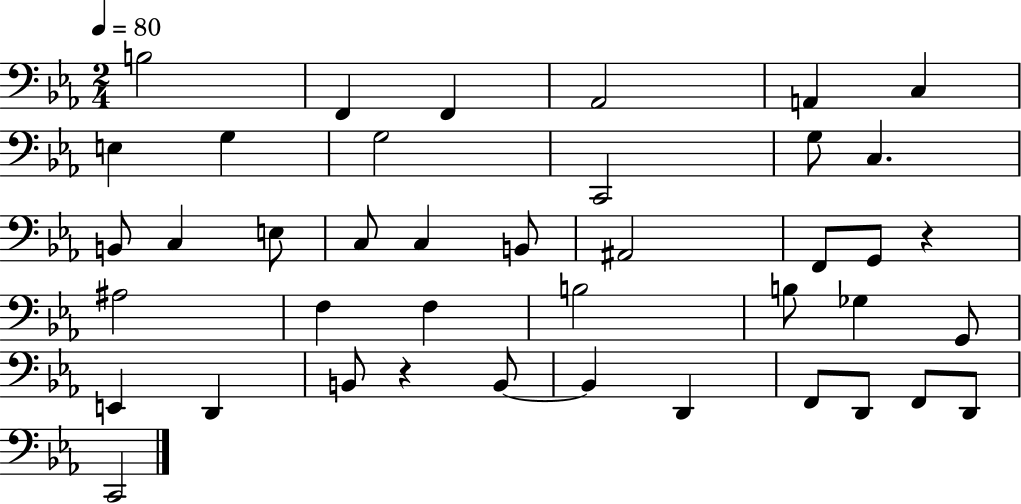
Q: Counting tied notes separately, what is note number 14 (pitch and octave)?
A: C3